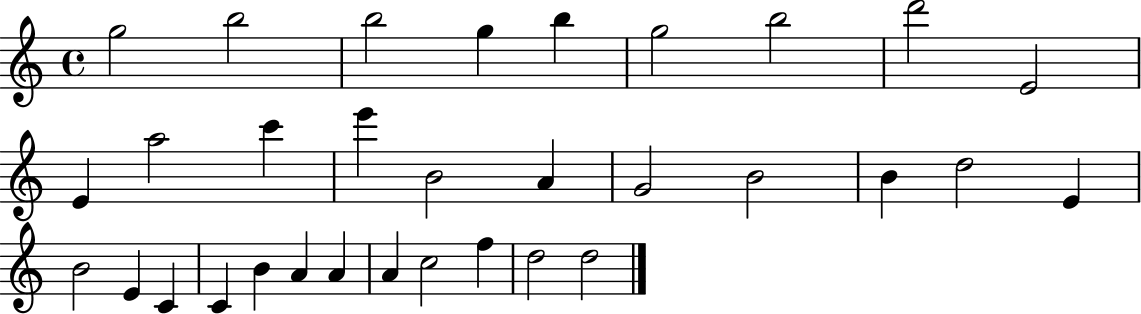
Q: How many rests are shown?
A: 0